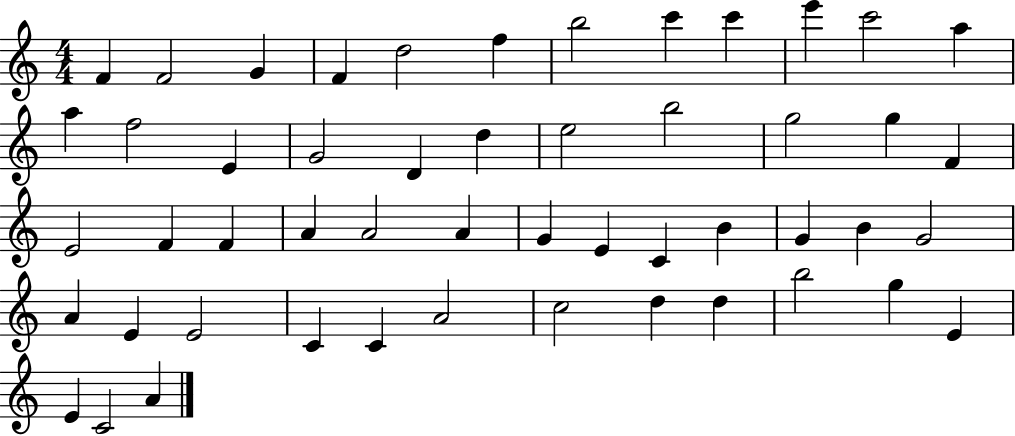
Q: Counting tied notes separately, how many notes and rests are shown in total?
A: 51